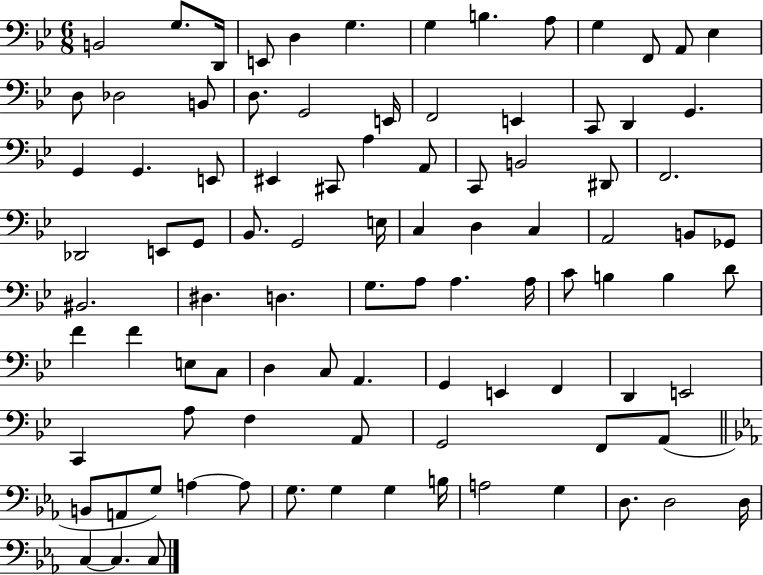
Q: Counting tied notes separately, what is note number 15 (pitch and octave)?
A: Db3